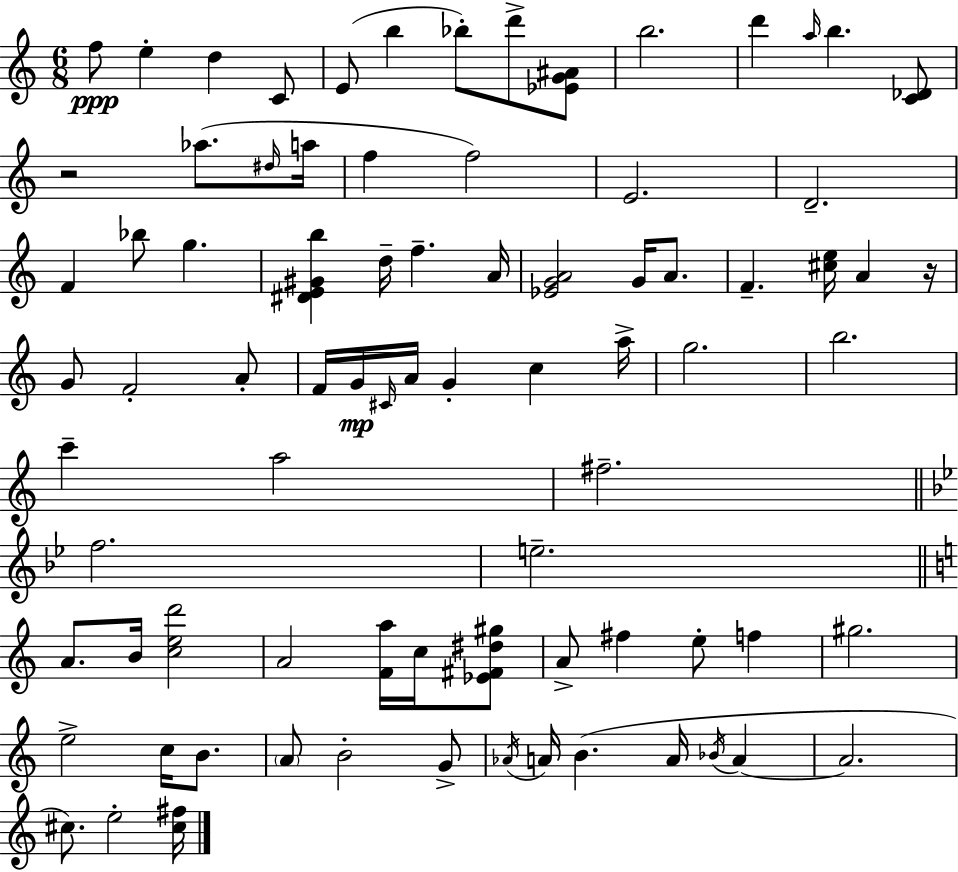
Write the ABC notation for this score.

X:1
T:
M:6/8
L:1/8
K:Am
!ppp!f .e2 d2 C | (E b2 ._b) !accent!d' [_EG^A] | b6 | d'2 {a/2} b3 [C_D] |
z4 (_a3/2 {^d/2} =a/2 | f2 f4) | E6 | !tenuto!D6 |
F2 _b g3 | [^DE^Gb]2 !tenuto!=d/2 !tenuto!f3 A/2 | [_EGA]4 G/2 A3/2 | !tenuto!F3 [^ce]/2 A2 z/2 |
G .F4 .A | F/2 !mp!G/2 {^C/2} A/2 .G2 =c2 !accent!a/2 | g6 | b6 |
!tenuto!c'2 a4 | !tenuto!^f6 ||
K:Bb
f6 | !tenuto!=e6 ||
K:Am
A3/2 B/2 [ced']4 | A4 [Fa]/2 c/2 [_E^F^d^g] | !accent!A ^f2 .e =f2 | ^g6 |
!accent!e4 c/2 B3/2 | A .B4 !accent!G | {/_A/2} =A/2 (B3 =A/2 {/_B/2} =A2- | A6 |
^c3/2) .e4 [^c^f]/2 |]